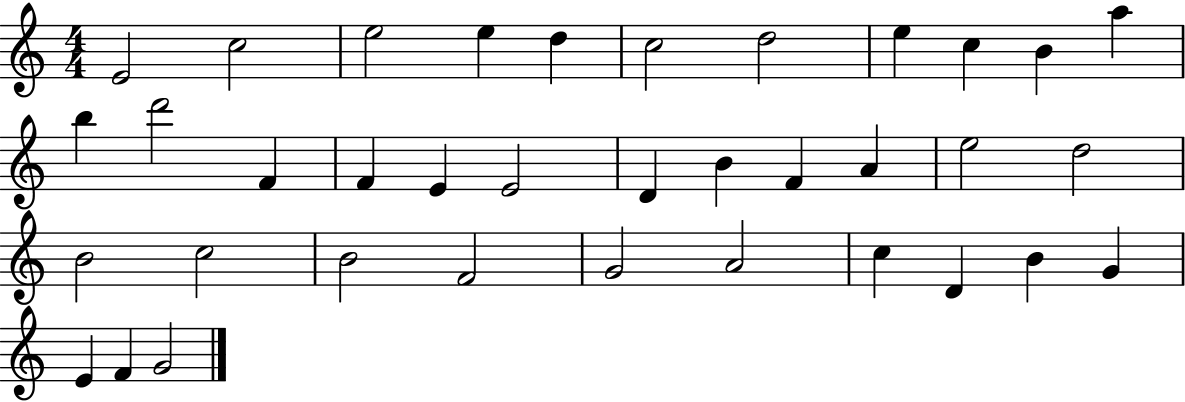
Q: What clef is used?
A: treble